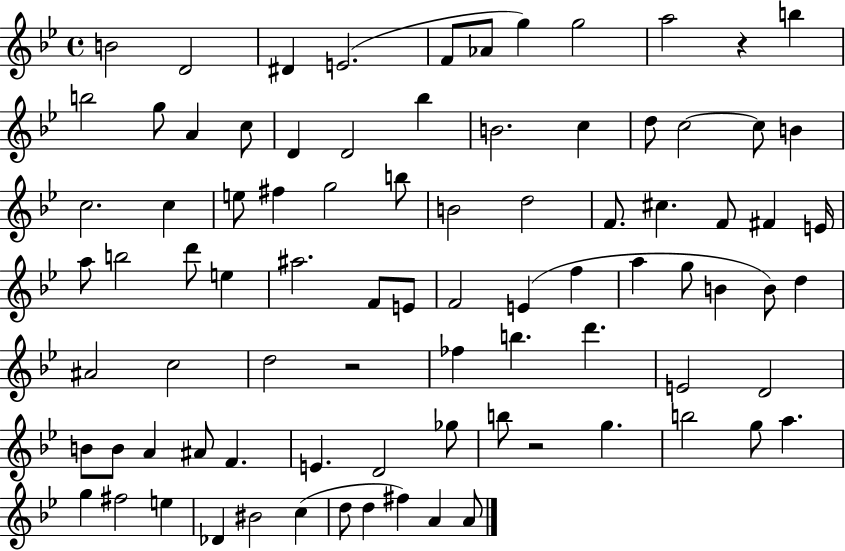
{
  \clef treble
  \time 4/4
  \defaultTimeSignature
  \key bes \major
  b'2 d'2 | dis'4 e'2.( | f'8 aes'8 g''4) g''2 | a''2 r4 b''4 | \break b''2 g''8 a'4 c''8 | d'4 d'2 bes''4 | b'2. c''4 | d''8 c''2~ c''8 b'4 | \break c''2. c''4 | e''8 fis''4 g''2 b''8 | b'2 d''2 | f'8. cis''4. f'8 fis'4 e'16 | \break a''8 b''2 d'''8 e''4 | ais''2. f'8 e'8 | f'2 e'4( f''4 | a''4 g''8 b'4 b'8) d''4 | \break ais'2 c''2 | d''2 r2 | fes''4 b''4. d'''4. | e'2 d'2 | \break b'8 b'8 a'4 ais'8 f'4. | e'4. d'2 ges''8 | b''8 r2 g''4. | b''2 g''8 a''4. | \break g''4 fis''2 e''4 | des'4 bis'2 c''4( | d''8 d''4 fis''4) a'4 a'8 | \bar "|."
}